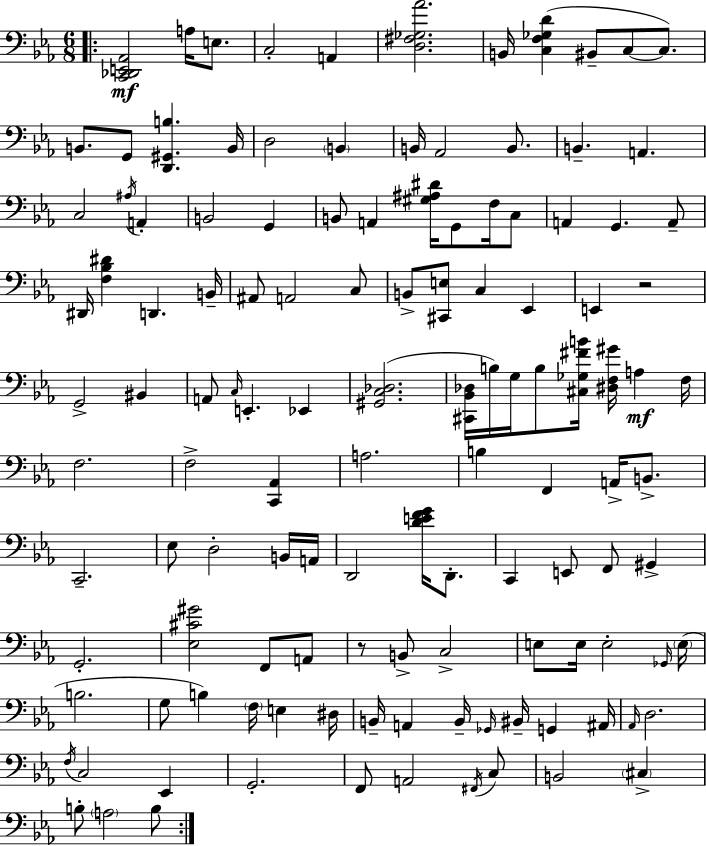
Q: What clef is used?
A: bass